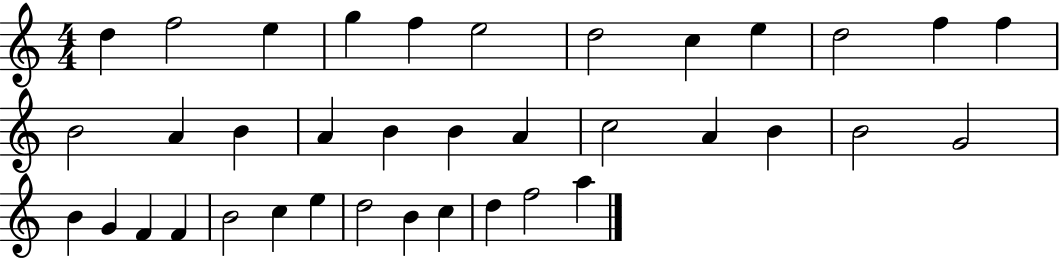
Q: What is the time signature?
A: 4/4